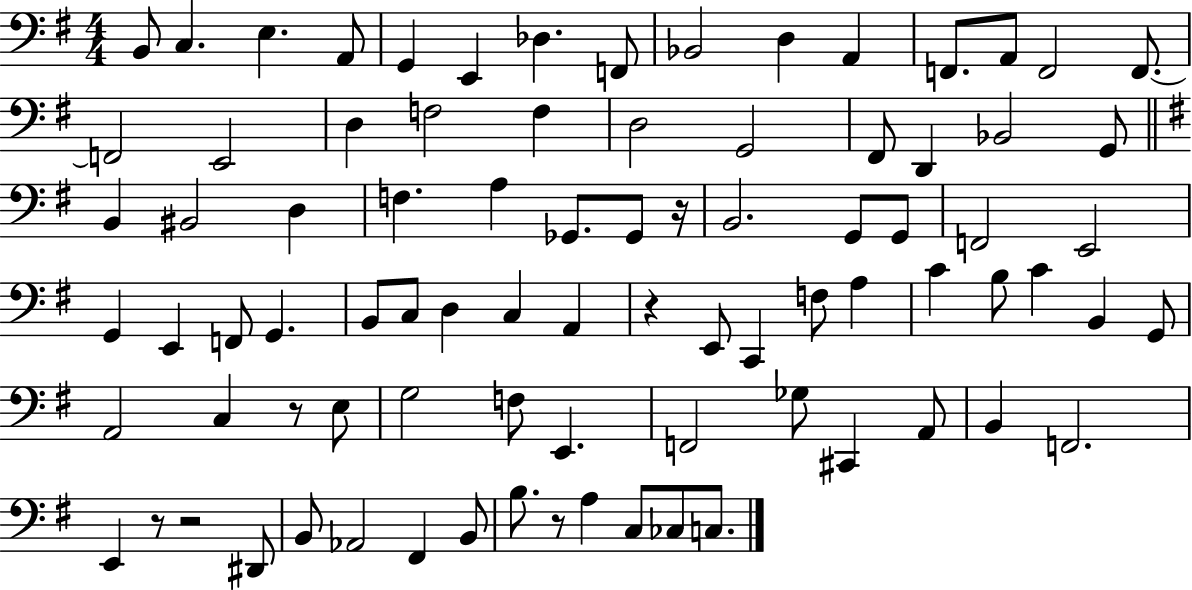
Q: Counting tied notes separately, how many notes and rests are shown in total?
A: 85